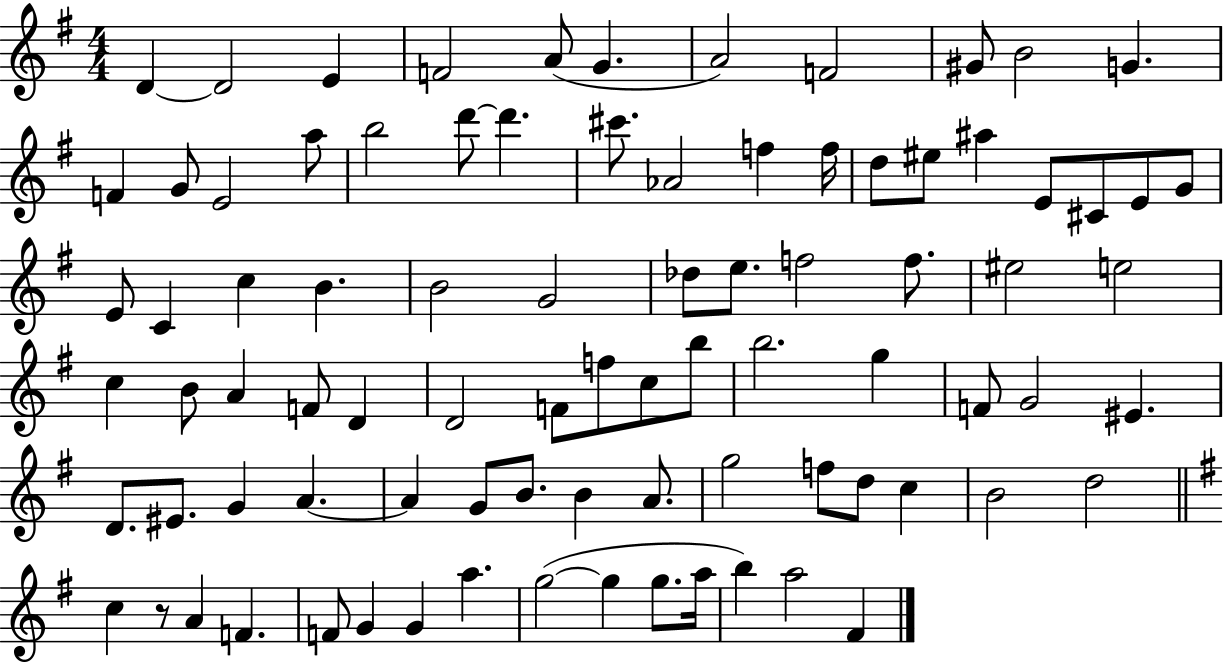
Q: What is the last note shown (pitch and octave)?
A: F#4